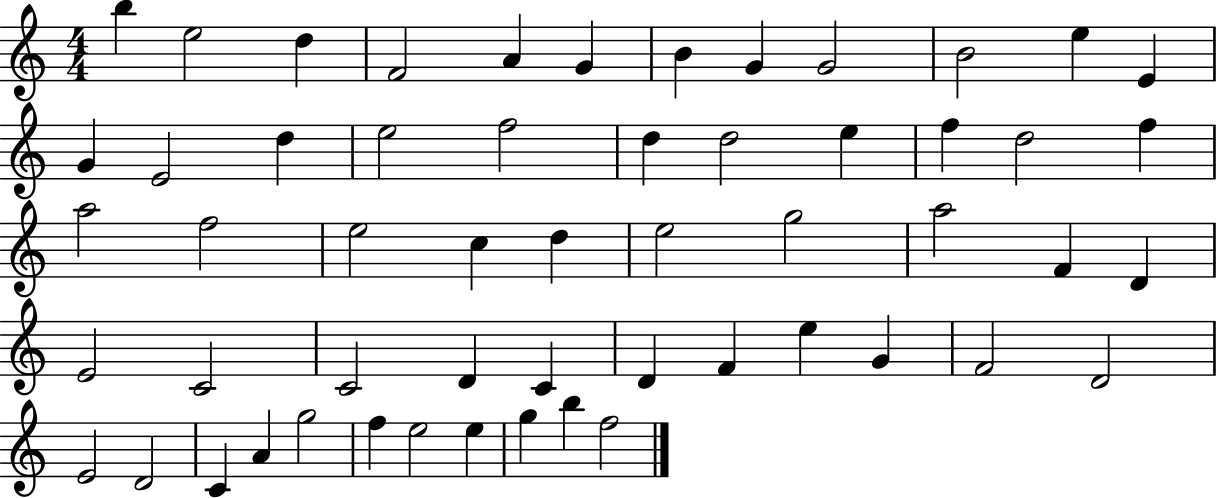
B5/q E5/h D5/q F4/h A4/q G4/q B4/q G4/q G4/h B4/h E5/q E4/q G4/q E4/h D5/q E5/h F5/h D5/q D5/h E5/q F5/q D5/h F5/q A5/h F5/h E5/h C5/q D5/q E5/h G5/h A5/h F4/q D4/q E4/h C4/h C4/h D4/q C4/q D4/q F4/q E5/q G4/q F4/h D4/h E4/h D4/h C4/q A4/q G5/h F5/q E5/h E5/q G5/q B5/q F5/h